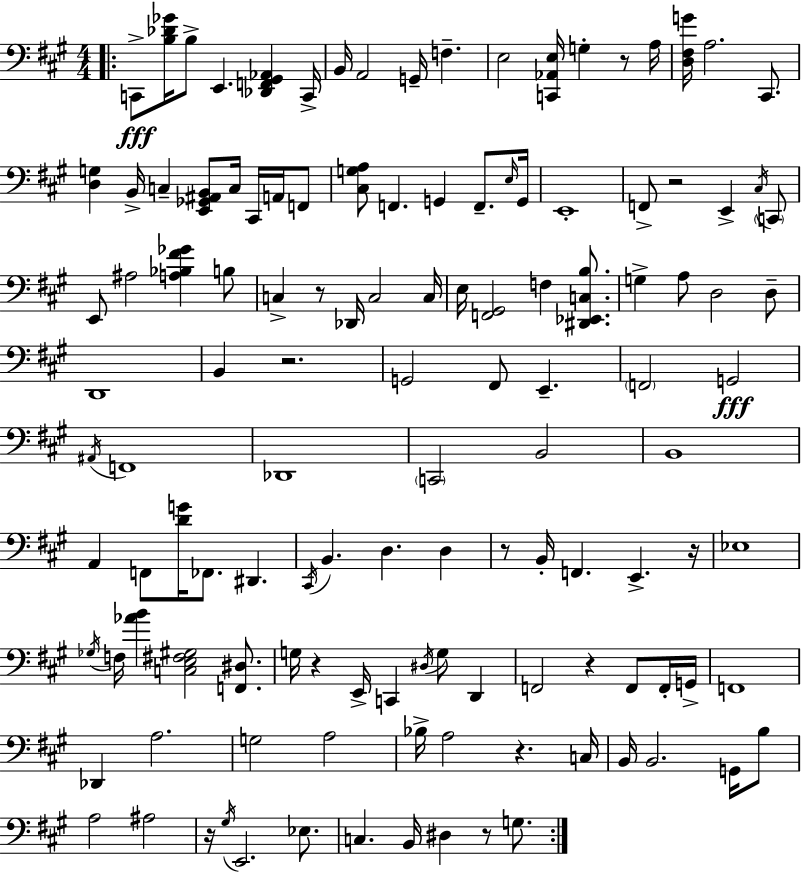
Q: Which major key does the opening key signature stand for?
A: A major